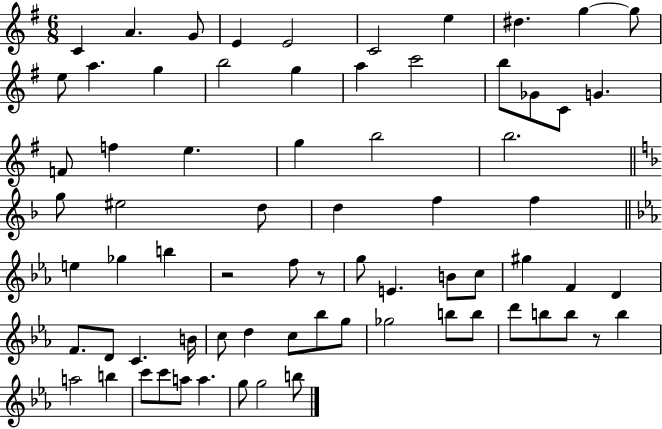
X:1
T:
M:6/8
L:1/8
K:G
C2 A3 G | E2 E4 | C4 e2 | ^d3 g2- g |
e a3 g2 | b4 g2 | a2 c'4 | b _G C =G3 |
=F =f2 e3 | g2 b4 | b6 ||
K:F
g ^e4 d | d2 f2 f2 ||
K:Eb
=e2 _g2 =b2 | z4 f z | g =E3 =B c | ^g2 F2 D2 |
F3/2 D C3 =B/2 | c d2 c b g | _g4 =b =b | d' =b =b z =b2 |
=a4 =b2 | c' c' =a =a3 | g g4 =b |]